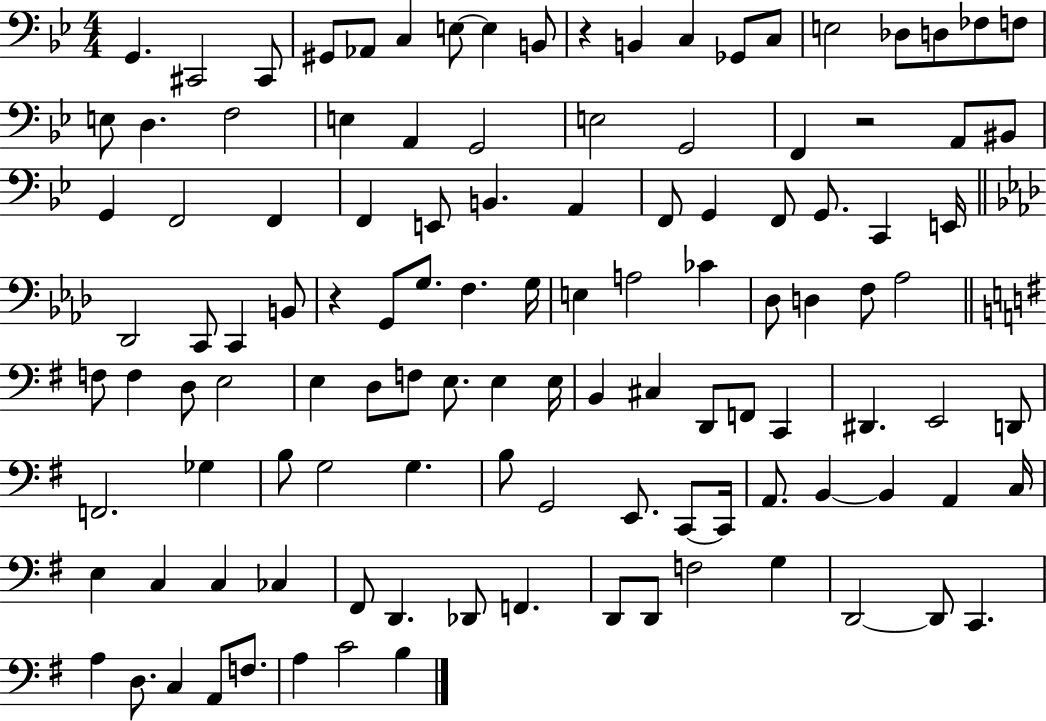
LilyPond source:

{
  \clef bass
  \numericTimeSignature
  \time 4/4
  \key bes \major
  g,4. cis,2 cis,8 | gis,8 aes,8 c4 e8~ e4 b,8 | r4 b,4 c4 ges,8 c8 | e2 des8 d8 fes8 f8 | \break e8 d4. f2 | e4 a,4 g,2 | e2 g,2 | f,4 r2 a,8 bis,8 | \break g,4 f,2 f,4 | f,4 e,8 b,4. a,4 | f,8 g,4 f,8 g,8. c,4 e,16 | \bar "||" \break \key aes \major des,2 c,8 c,4 b,8 | r4 g,8 g8. f4. g16 | e4 a2 ces'4 | des8 d4 f8 aes2 | \break \bar "||" \break \key g \major f8 f4 d8 e2 | e4 d8 f8 e8. e4 e16 | b,4 cis4 d,8 f,8 c,4 | dis,4. e,2 d,8 | \break f,2. ges4 | b8 g2 g4. | b8 g,2 e,8. c,8~ c,16 | a,8. b,4~ b,4 a,4 c16 | \break e4 c4 c4 ces4 | fis,8 d,4. des,8 f,4. | d,8 d,8 f2 g4 | d,2~ d,8 c,4. | \break a4 d8. c4 a,8 f8. | a4 c'2 b4 | \bar "|."
}